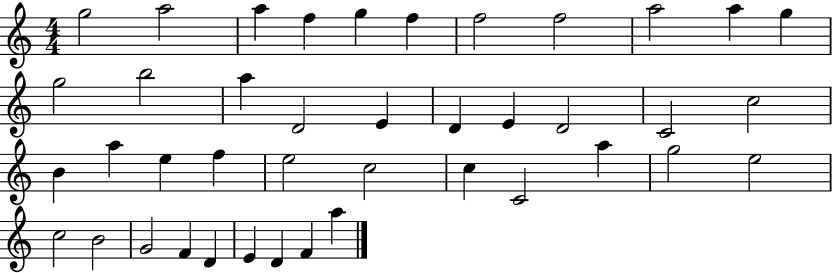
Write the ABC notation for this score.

X:1
T:
M:4/4
L:1/8
K:C
g4 a4 | a2 f2 g2 f2 | f4 f4 | a4 a2 g2 |
g4 b4 | a2 D4 E2 | D2 E2 D4 | C4 c4 |
B2 a2 e2 f2 | e4 c4 | c2 C4 a2 | g4 e4 |
c4 B4 | G4 F2 D2 | E2 D2 F2 a2 |]